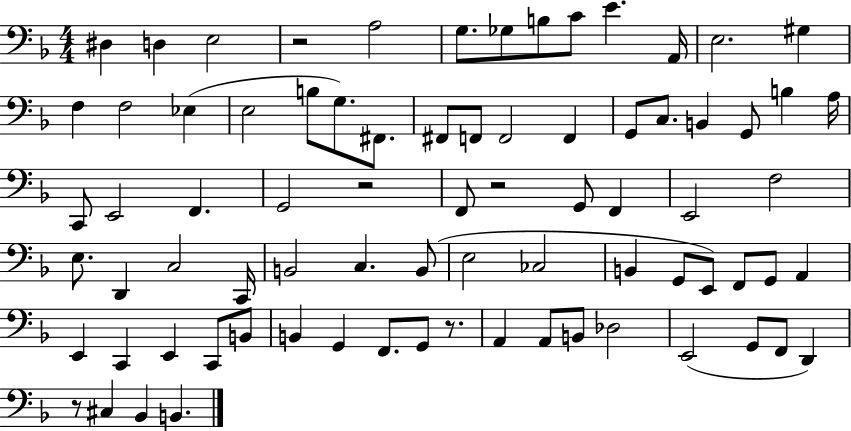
D#3/q D3/q E3/h R/h A3/h G3/e. Gb3/e B3/e C4/e E4/q. A2/s E3/h. G#3/q F3/q F3/h Eb3/q E3/h B3/e G3/e. F#2/e. F#2/e F2/e F2/h F2/q G2/e C3/e. B2/q G2/e B3/q A3/s C2/e E2/h F2/q. G2/h R/h F2/e R/h G2/e F2/q E2/h F3/h E3/e. D2/q C3/h C2/s B2/h C3/q. B2/e E3/h Cb3/h B2/q G2/e E2/e F2/e G2/e A2/q E2/q C2/q E2/q C2/e B2/e B2/q G2/q F2/e. G2/e R/e. A2/q A2/e B2/e Db3/h E2/h G2/e F2/e D2/q R/e C#3/q Bb2/q B2/q.